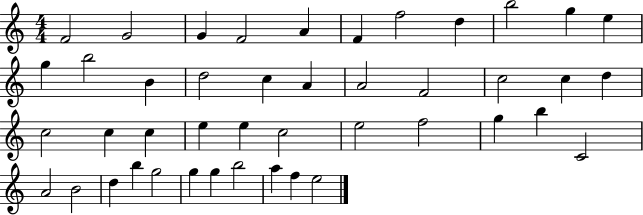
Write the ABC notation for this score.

X:1
T:
M:4/4
L:1/8
K:C
F4 G4 | G2 F4 A2 | F2 f4 d2 | b4 g2 e2 |
g2 b4 B2 | d4 c2 A2 | A4 F4 | c4 c2 d2 |
c4 c2 c2 | e2 e2 c4 | e4 f4 | g2 b2 C4 |
A4 B4 | d2 b2 g4 | g2 g2 b4 | a2 f2 e4 |]